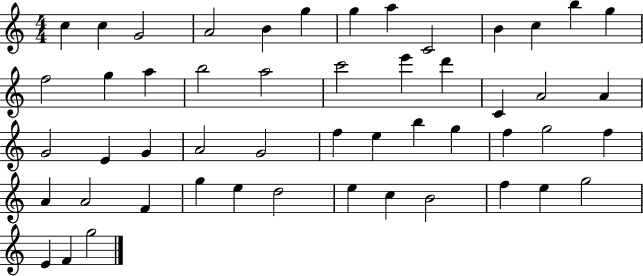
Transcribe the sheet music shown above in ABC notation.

X:1
T:
M:4/4
L:1/8
K:C
c2 c2 G4 | A4 B2 g2 | g2 a2 C4 | B2 c2 b2 g2 |
f4 g2 a2 | b4 a4 | c'4 e'2 d'2 | C2 A4 A2 |
G4 E2 G2 | A4 G4 | f2 e2 b2 g2 | f2 g4 f2 |
A2 A4 F2 | g2 e2 d4 | e2 c2 B4 | f2 e2 g4 |
E2 F2 g4 |]